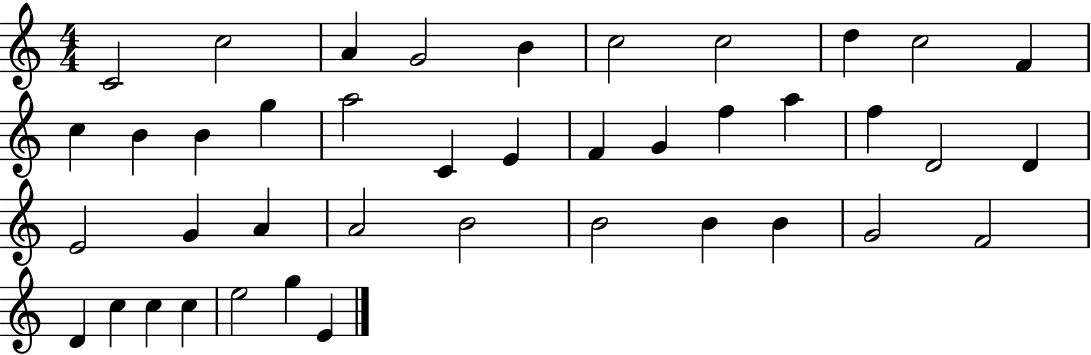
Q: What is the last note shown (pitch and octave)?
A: E4